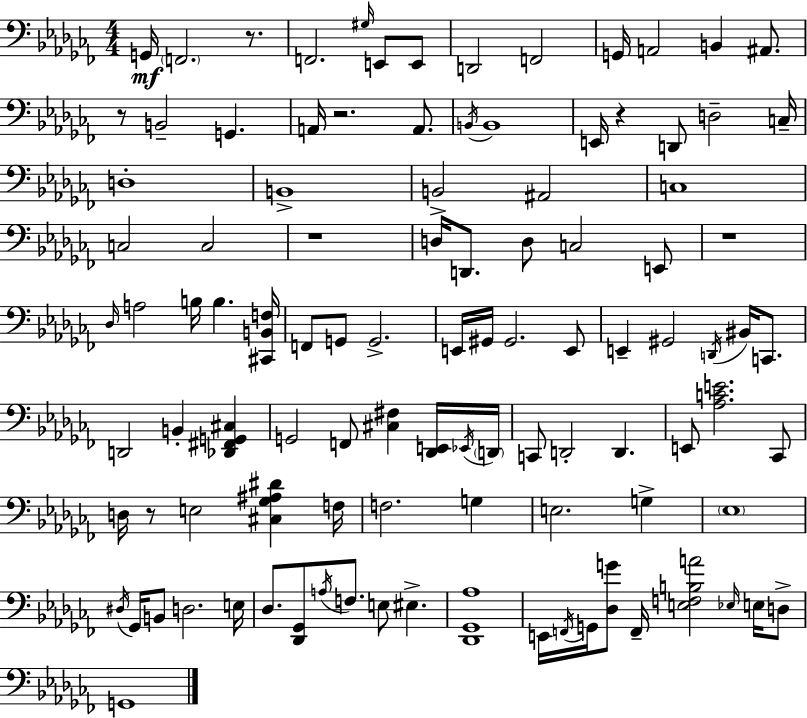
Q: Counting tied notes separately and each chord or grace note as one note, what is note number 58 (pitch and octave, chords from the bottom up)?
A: [Db2,E2]